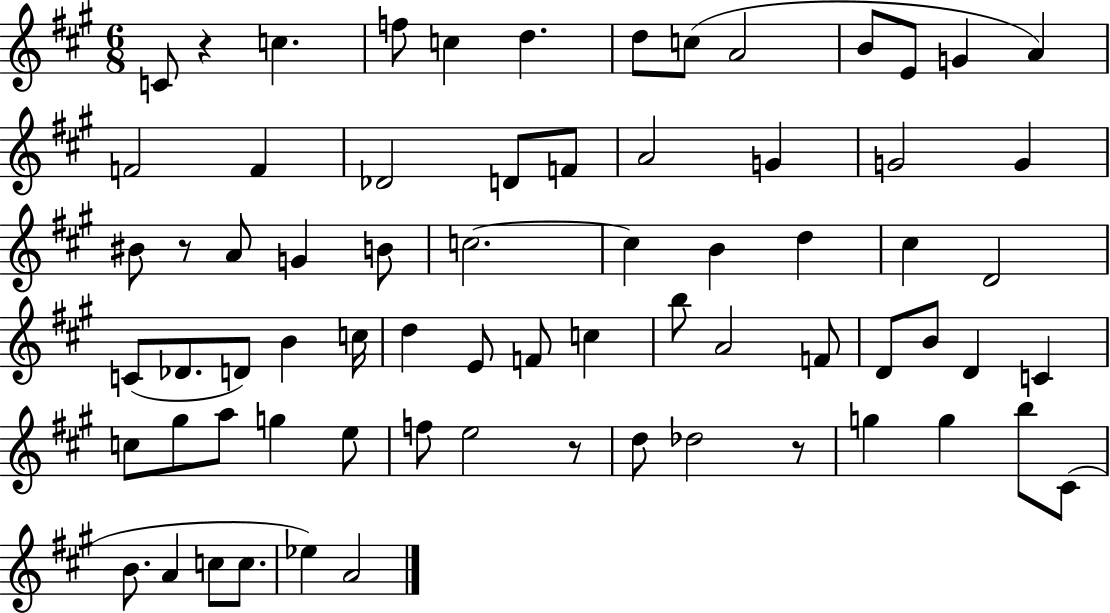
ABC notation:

X:1
T:
M:6/8
L:1/8
K:A
=C z2 =c3 | =f =c2 d3 | d (=c A4 | B E =G2 A2) |
=F4 =F2 | _D4 =D =F | A4 =G2 | =G4 =G2 |
^B z A =G2 =B | =c6- | =c2 B2 d2 | c2 D4 |
(=C _D3/2 =D) B2 =c/2 | d2 E =F =c2 | b A4 =F | D B D2 =C2 |
=c g a =g2 e | =f e4 z | d _d4 z | =g2 =g2 b (C |
B3/2 A2 =c =c3/2 | _e2) A4 |]